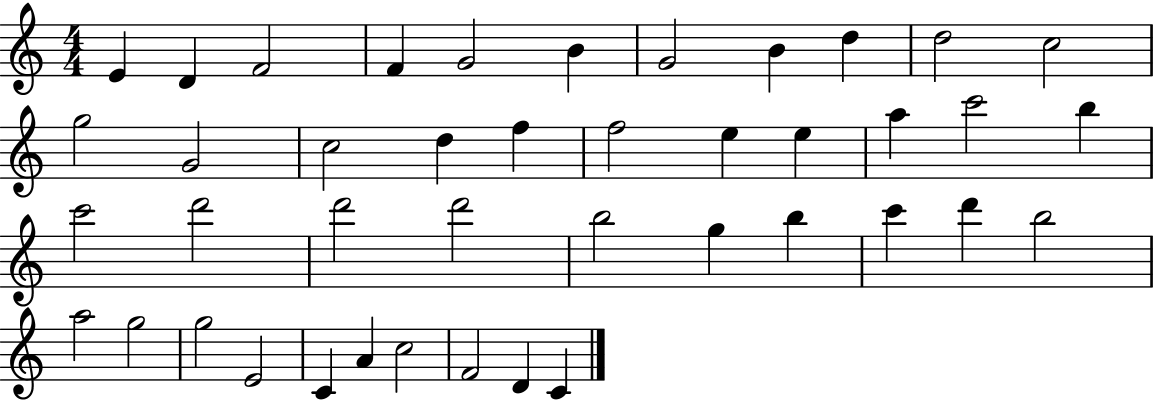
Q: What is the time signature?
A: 4/4